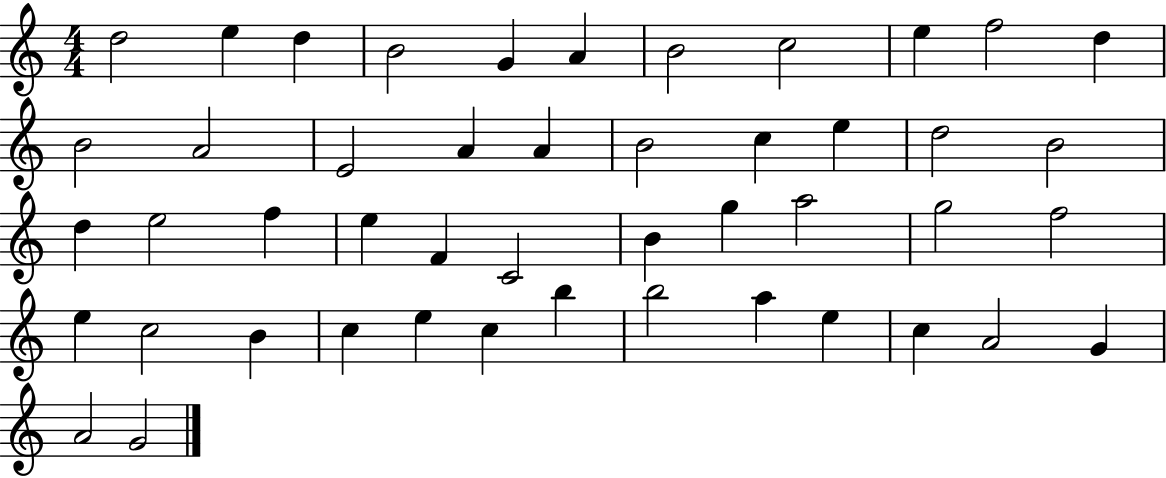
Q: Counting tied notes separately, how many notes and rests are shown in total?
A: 47